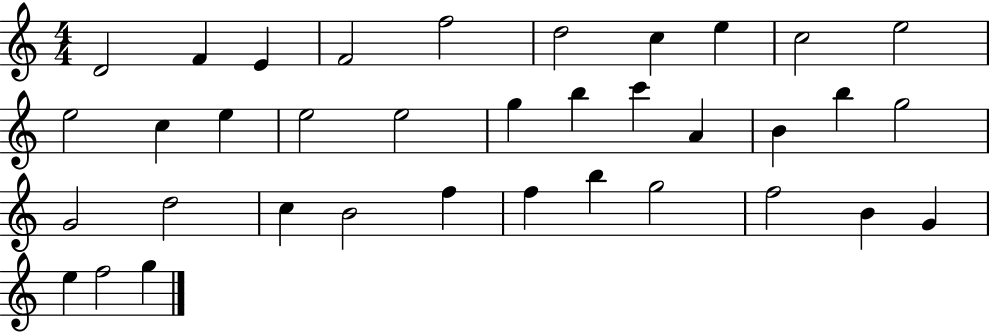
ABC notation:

X:1
T:
M:4/4
L:1/8
K:C
D4 F2 E2 | F4 f4 | d4 c2 e2 | c4 e4 |
e4 c2 e2 | e4 e4 | g2 b2 c'2 A2 | B2 b2 g4 |
G4 d4 | c2 B4 f2 | f2 b2 g4 | f4 B2 G2 |
e2 f4 g2 |]